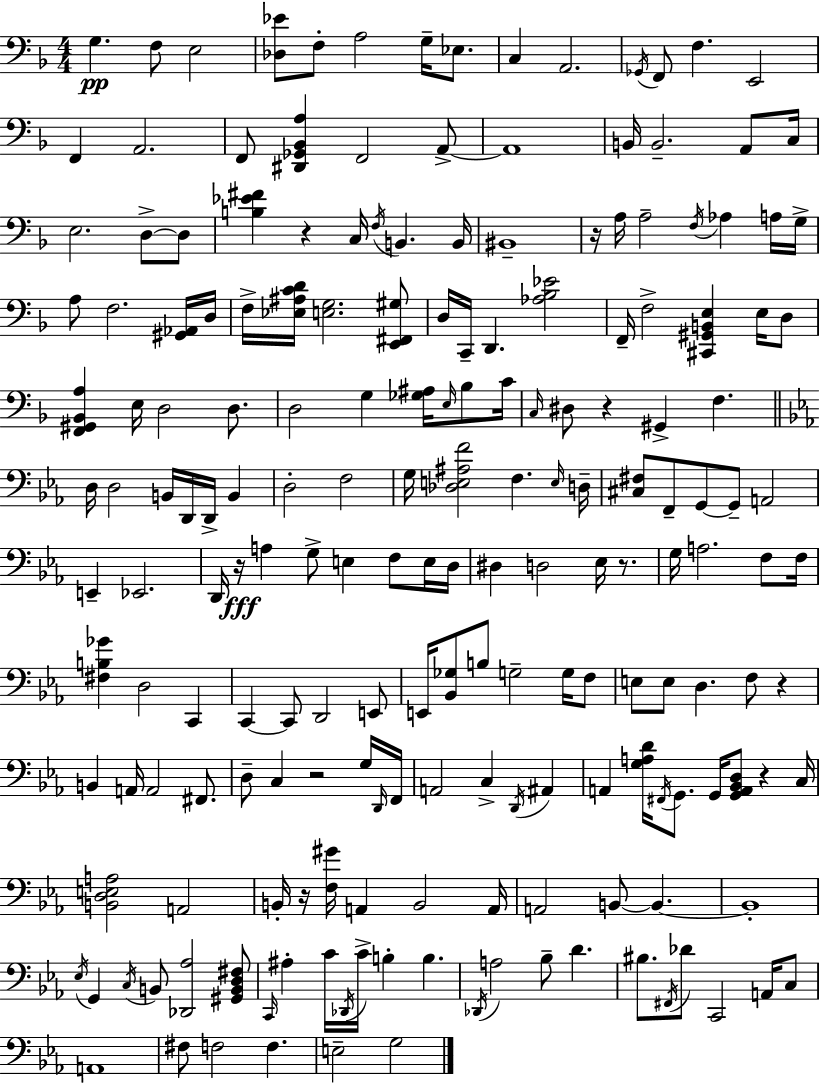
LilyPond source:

{
  \clef bass
  \numericTimeSignature
  \time 4/4
  \key f \major
  g4.\pp f8 e2 | <des ees'>8 f8-. a2 g16-- ees8. | c4 a,2. | \acciaccatura { ges,16 } f,8 f4. e,2 | \break f,4 a,2. | f,8 <dis, ges, bes, a>4 f,2 a,8->~ | a,1 | b,16 b,2.-- a,8 c16 | \break e2. d8->~ d8 | <b ees' fis'>4 r4 c16 \acciaccatura { f16 } b,4. b,16 | bis,1-- | r16 a16 a2-- \acciaccatura { f16 } aes4 a16 g16-> | \break a8 f2. <gis, aes,>16 d16 | f16-> <ees ais c' d'>16 <e g>2. <e, fis, gis>8 | d16 c,16-- d,4. <aes bes ees'>2 | f,16-- f2-> <cis, gis, b, e>4 e16 d8 | \break <f, gis, bes, a>4 e16 d2 d8. | d2 g4 <ges ais>16 \grace { e16 } bes8 c'16 | \grace { c16 } dis8 r4 gis,4-> f4. | \bar "||" \break \key ees \major d16 d2 b,16 d,16 d,16-> b,4 | d2-. f2 | g16 <des e ais f'>2 f4. \grace { e16 } d16-- | <cis fis>8 f,8-- g,8~ g,8-- a,2 | \break e,4-- ees,2. | d,16 r16\fff a4 g8-> e4 f8 e16 d16 | dis4 d2 ees16 r8. | g16 a2. f8 f16 | \break <fis b ges'>4 d2 c,4 | c,4~ c,8 d,2 e,8 | e,16 <bes, ges>8 b8 g2-- g16 f8 | e8 e8 d4. f8 r4 | \break b,4 a,16 a,2 fis,8. | d8-- c4 r2 g16 \grace { d,16 } f,16 | a,2 c4-> \acciaccatura { d,16 } ais,4 | a,4 <g a d'>16 \acciaccatura { fis,16 } g,8. g,16 <g, a, bes, d>8 r4 c16 | \break <b, d e a>2 a,2 | b,16-. r16 <f gis'>16 a,4 b,2 a,16 | a,2 b,8~ b,4.~ | b,1-. | \break \acciaccatura { ees16 } g,4 \acciaccatura { c16 } b,8 <des, aes>2 <gis, b, d fis>8 | \grace { c,16 } ais4-. c'16 \acciaccatura { des,16 } c'16-> b4-. b4. | \acciaccatura { des,16 } a2 bes8-- d'4. | bis8. \acciaccatura { fis,16 } des'8 c,2 a,16 c8 | \break a,1 | fis8 f2 f4. | e2-- g2 | \bar "|."
}